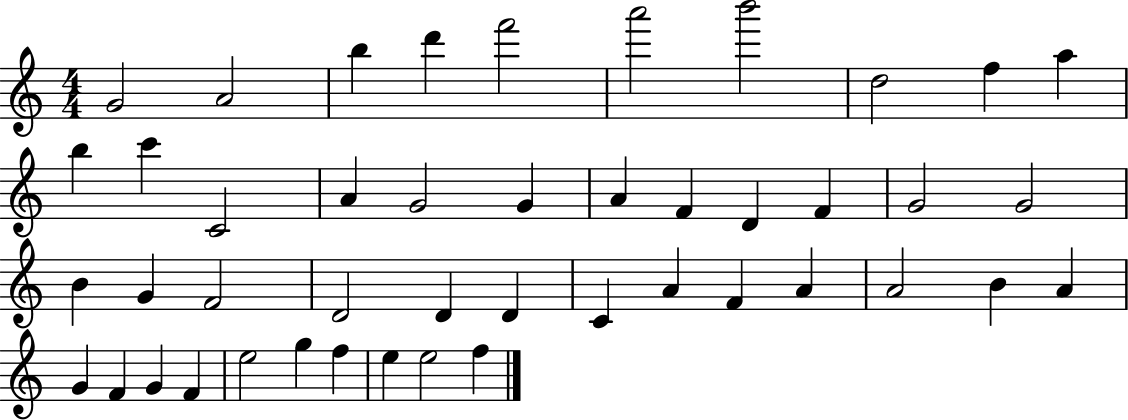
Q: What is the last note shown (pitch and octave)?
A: F5